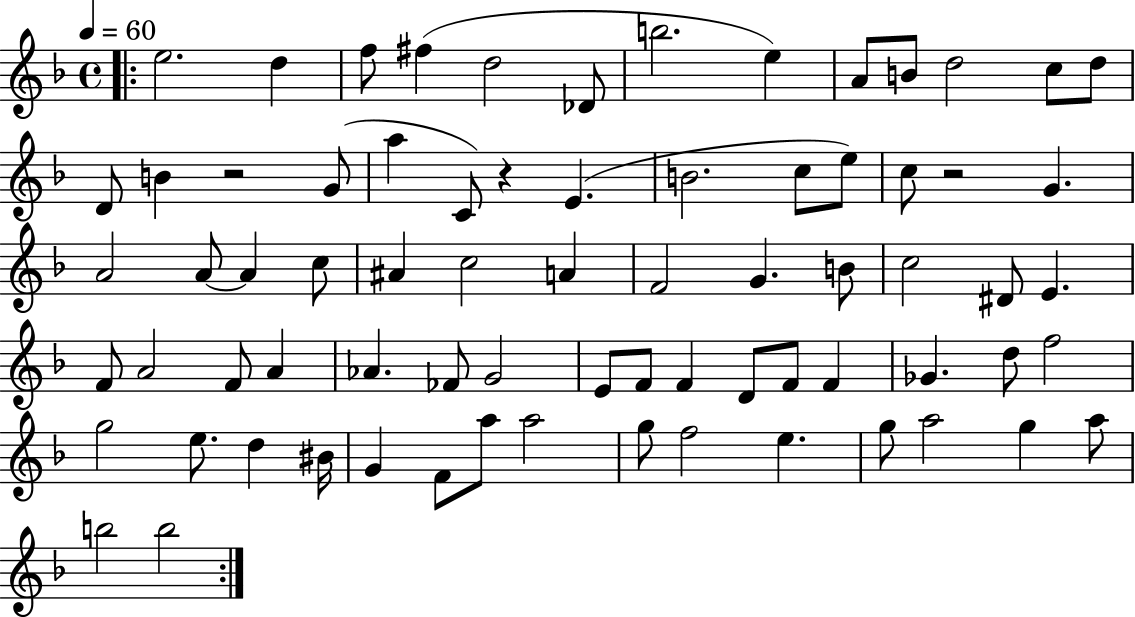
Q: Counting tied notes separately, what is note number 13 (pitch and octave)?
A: D5